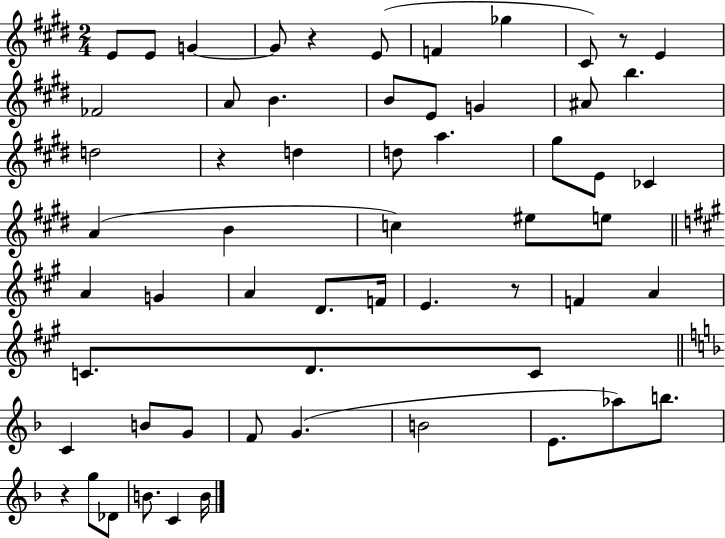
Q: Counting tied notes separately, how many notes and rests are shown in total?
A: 59